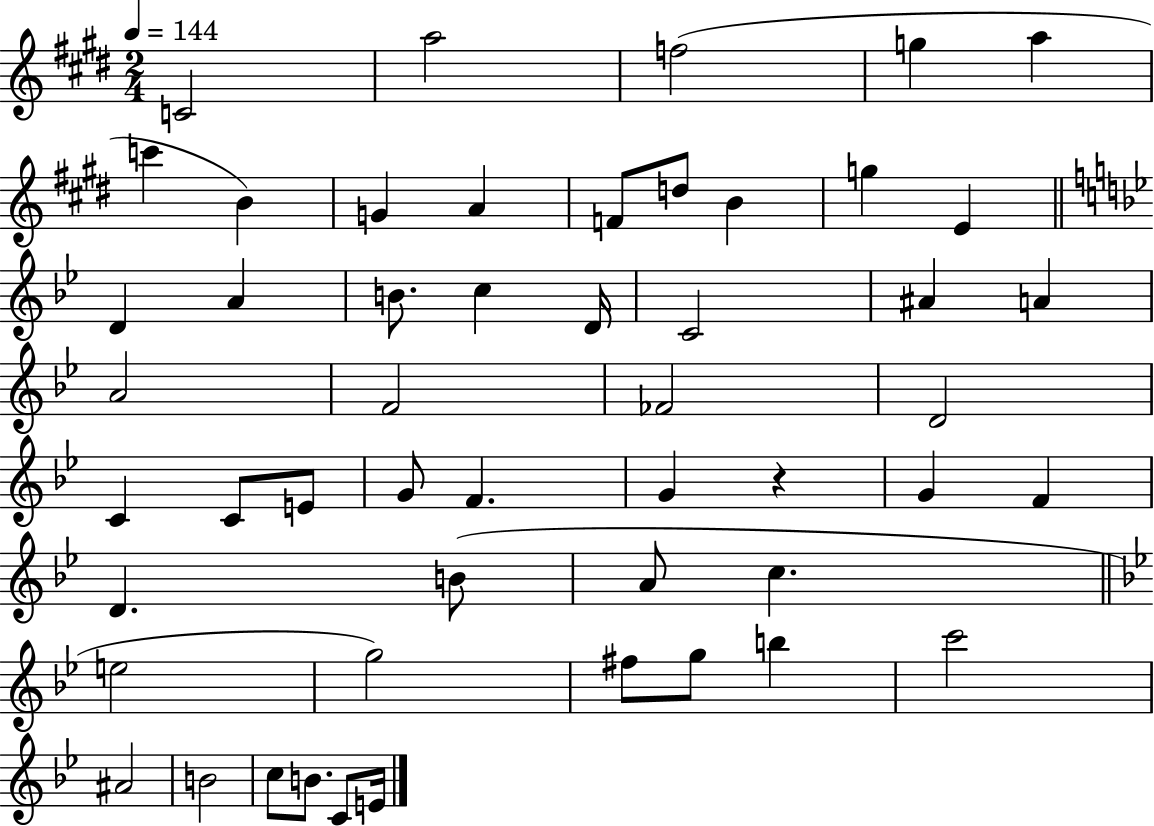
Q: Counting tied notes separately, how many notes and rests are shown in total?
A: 51